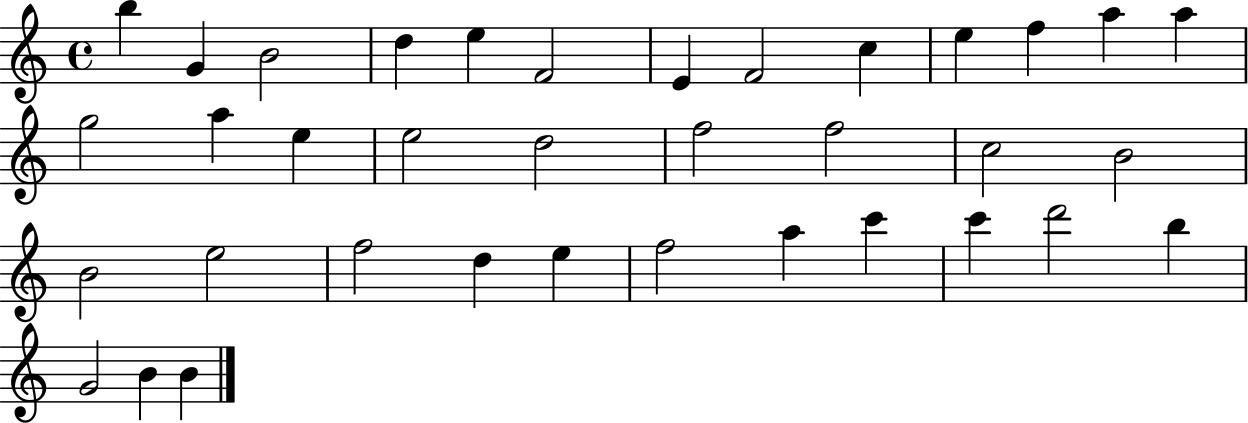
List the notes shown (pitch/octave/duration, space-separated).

B5/q G4/q B4/h D5/q E5/q F4/h E4/q F4/h C5/q E5/q F5/q A5/q A5/q G5/h A5/q E5/q E5/h D5/h F5/h F5/h C5/h B4/h B4/h E5/h F5/h D5/q E5/q F5/h A5/q C6/q C6/q D6/h B5/q G4/h B4/q B4/q